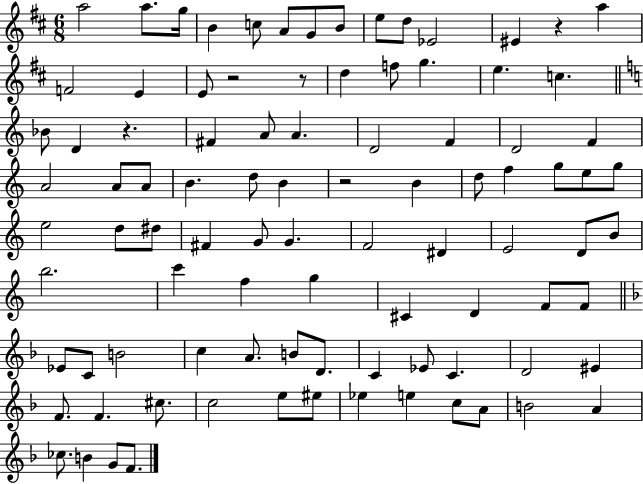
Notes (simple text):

A5/h A5/e. G5/s B4/q C5/e A4/e G4/e B4/e E5/e D5/e Eb4/h E#4/q R/q A5/q F4/h E4/q E4/e R/h R/e D5/q F5/e G5/q. E5/q. C5/q. Bb4/e D4/q R/q. F#4/q A4/e A4/q. D4/h F4/q D4/h F4/q A4/h A4/e A4/e B4/q. D5/e B4/q R/h B4/q D5/e F5/q G5/e E5/e G5/e E5/h D5/e D#5/e F#4/q G4/e G4/q. F4/h D#4/q E4/h D4/e B4/e B5/h. C6/q F5/q G5/q C#4/q D4/q F4/e F4/e Eb4/e C4/e B4/h C5/q A4/e. B4/e D4/e. C4/q Eb4/e C4/q. D4/h E#4/q F4/e. F4/q. C#5/e. C5/h E5/e E#5/e Eb5/q E5/q C5/e A4/e B4/h A4/q Cb5/e. B4/q G4/e F4/e.